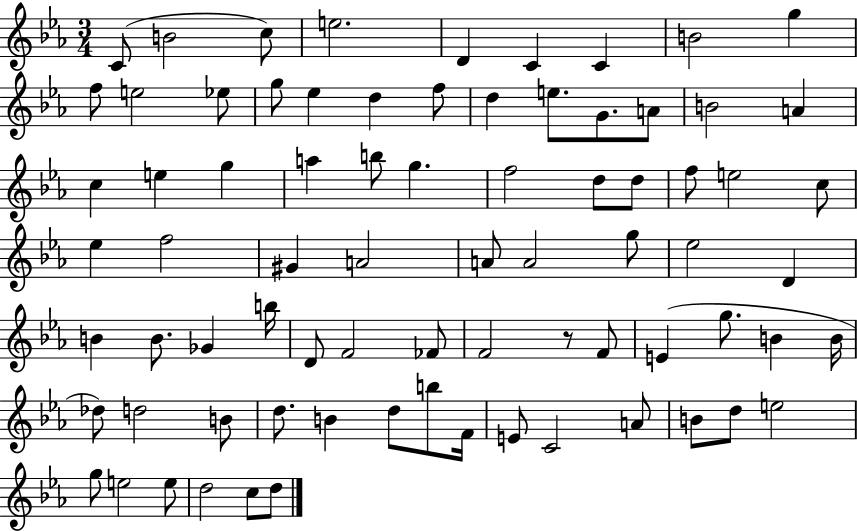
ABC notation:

X:1
T:
M:3/4
L:1/8
K:Eb
(C =B4 c) | =e6 | D2 C2 C2 | =B4 g2 |
f =e4 _e | g e2 d2 f | d2 =e3/2 G3/2 =A | =B4 =A2 |
c2 =e2 g2 | =a2 =b g3 | f4 d d | f =e4 c |
e2 f4 | ^G2 =A4 | =A =A4 g | e4 D2 |
=B2 =B3/2 _G2 =b/2 | D F4 _F | F4 z F | (=E2 g3/2 =B2 =B/2 |
_d) =d4 =B | d3/2 =B2 d =b F/2 | =E C4 =A | =B d =e4 |
g =e4 =e | d4 c d |]